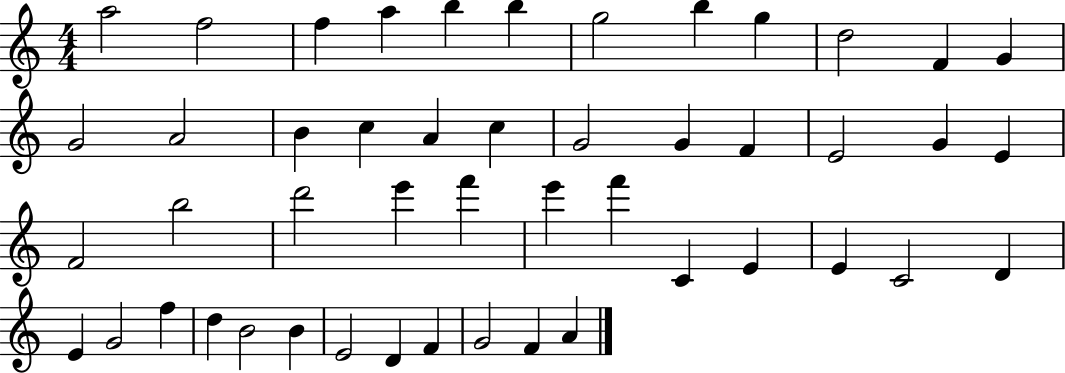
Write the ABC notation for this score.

X:1
T:
M:4/4
L:1/8
K:C
a4 f4 | f2 a2 b2 b2 | g4 b2 g2 | d4 F2 G2 |
G4 A4 | B2 c2 A2 c2 | G4 G2 F2 | E4 G2 E2 |
F4 b4 | d'4 e'2 f'2 | e'2 f'2 C2 E2 | E2 C4 D2 |
E2 G4 f2 | d2 B4 B2 | E4 D2 F2 | G4 F2 A2 |]